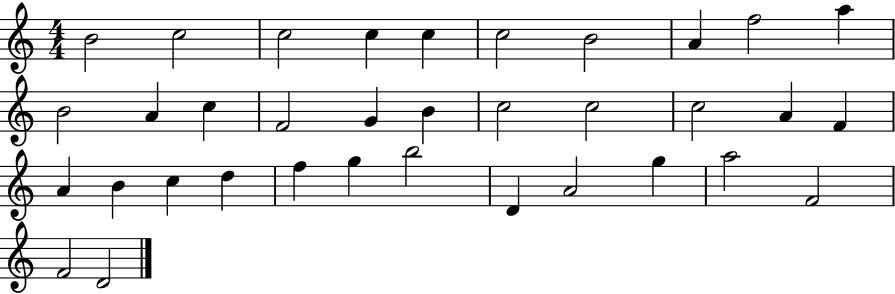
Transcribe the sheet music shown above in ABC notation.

X:1
T:
M:4/4
L:1/8
K:C
B4 c4 | c4 c2 c2 | c4 B4 | A2 f4 a2 |
B4 A2 c2 | F4 G2 B2 | c4 c4 | c4 A2 F2 |
A2 B2 c2 d2 | f2 g2 b4 | D2 A4 g2 | a4 F4 |
F4 D4 |]